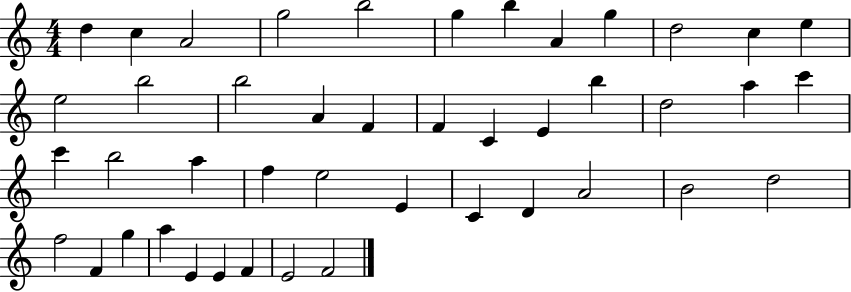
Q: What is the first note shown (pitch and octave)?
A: D5